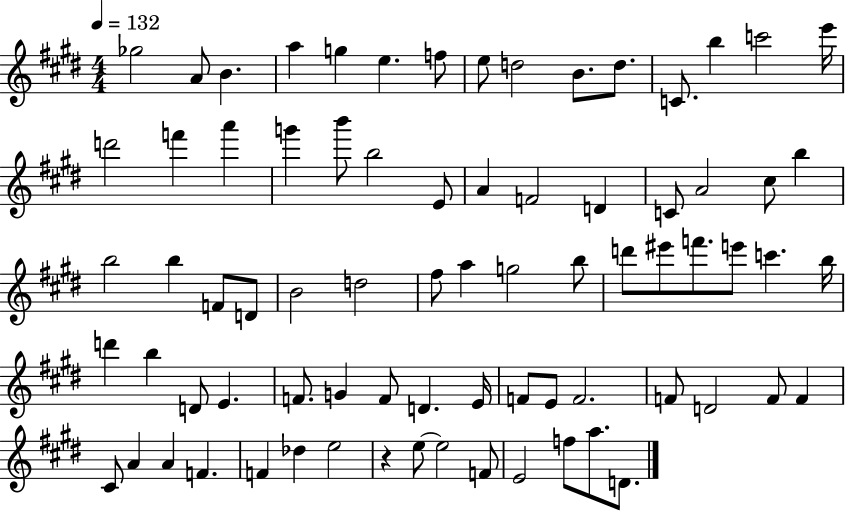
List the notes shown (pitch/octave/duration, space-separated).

Gb5/h A4/e B4/q. A5/q G5/q E5/q. F5/e E5/e D5/h B4/e. D5/e. C4/e. B5/q C6/h E6/s D6/h F6/q A6/q G6/q B6/e B5/h E4/e A4/q F4/h D4/q C4/e A4/h C#5/e B5/q B5/h B5/q F4/e D4/e B4/h D5/h F#5/e A5/q G5/h B5/e D6/e E#6/e F6/e. E6/e C6/q. B5/s D6/q B5/q D4/e E4/q. F4/e. G4/q F4/e D4/q. E4/s F4/e E4/e F4/h. F4/e D4/h F4/e F4/q C#4/e A4/q A4/q F4/q. F4/q Db5/q E5/h R/q E5/e E5/h F4/e E4/h F5/e A5/e. D4/e.